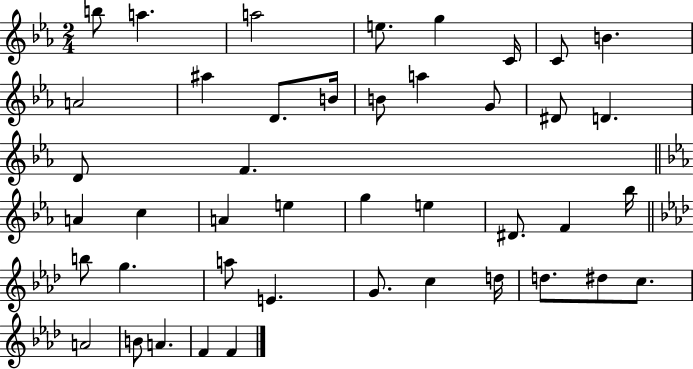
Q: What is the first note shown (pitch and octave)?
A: B5